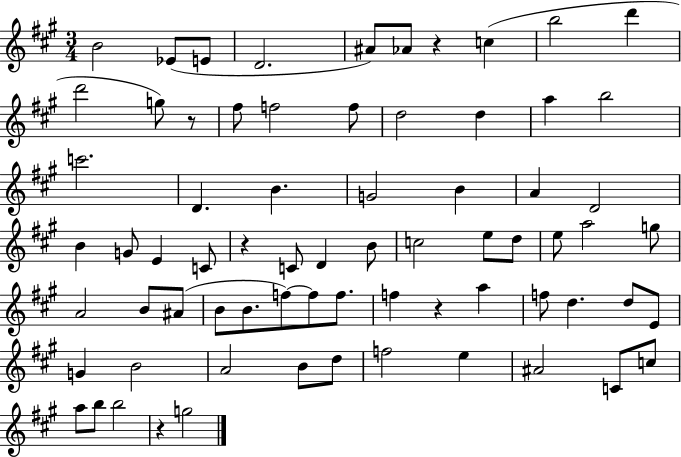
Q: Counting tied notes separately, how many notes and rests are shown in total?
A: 71